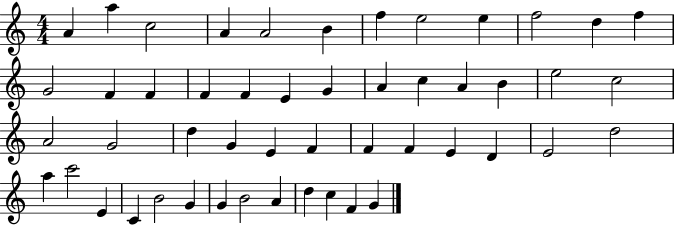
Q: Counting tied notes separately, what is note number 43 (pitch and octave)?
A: G4